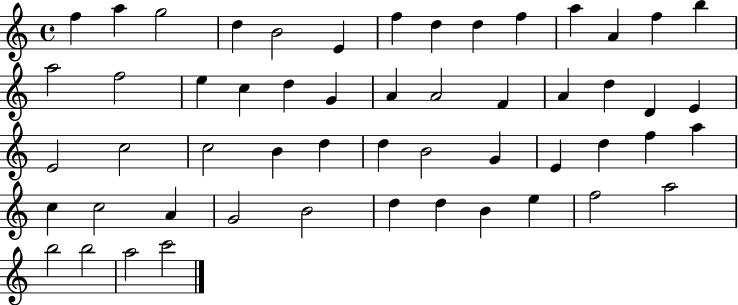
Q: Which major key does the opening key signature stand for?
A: C major